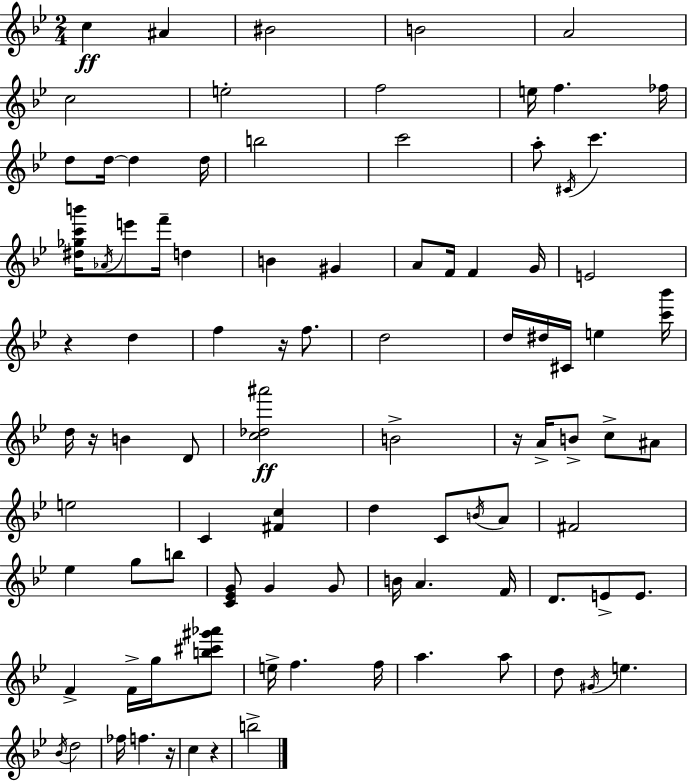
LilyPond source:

{
  \clef treble
  \numericTimeSignature
  \time 2/4
  \key g \minor
  c''4\ff ais'4 | bis'2 | b'2 | a'2 | \break c''2 | e''2-. | f''2 | e''16 f''4. fes''16 | \break d''8 d''16~ d''4 d''16 | b''2 | c'''2 | a''8-. \acciaccatura { cis'16 } c'''4. | \break <dis'' ges'' c''' b'''>16 \acciaccatura { aes'16 } e'''8 f'''16-- d''4 | b'4 gis'4 | a'8 f'16 f'4 g'16 | e'2 | \break r4 d''4 | f''4 r16 f''8. | d''2 | d''16 dis''16 cis'16 e''4 <c''' bes'''>16 | \break d''16 r16 b'4 d'8 | <c'' des'' ais'''>2\ff | b'2-> | r16 a'16-> b'8-> c''8-> ais'8 | \break e''2 | c'4 <fis' c''>4 | d''4 c'8 \acciaccatura { b'16 } a'8 | fis'2 | \break ees''4 g''8 b''8 | <c' ees' g'>8 g'4 g'8 | b'16 a'4. f'16 | d'8. e'8-> e'8. | \break f'4-> f'16-> g''16 <b'' cis''' gis''' aes'''>8 | e''16-> f''4. f''16 | a''4. a''8 | d''8 \acciaccatura { gis'16 } e''4. | \break \acciaccatura { bes'16 } d''2 | fes''16 f''4. r16 | c''4 r4 | b''2-> | \break \bar "|."
}